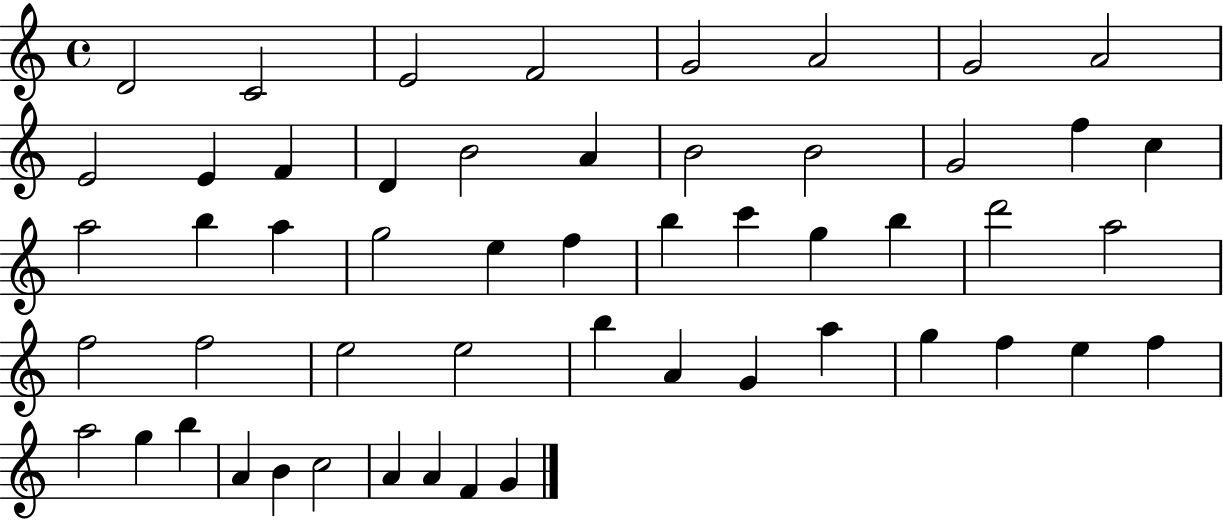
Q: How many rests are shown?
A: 0